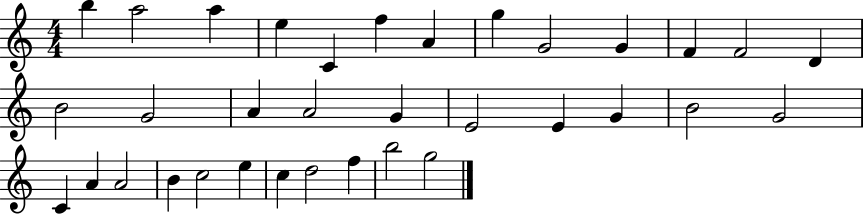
X:1
T:
M:4/4
L:1/8
K:C
b2 a4 a2 | e2 C2 f2 A2 | g2 G4 G2 | F2 F4 D2 |
B4 G4 | A2 A4 G2 | E4 E2 G2 | B4 G4 |
C2 A2 A4 | B2 c4 e2 | c2 d4 f2 | b4 g4 |]